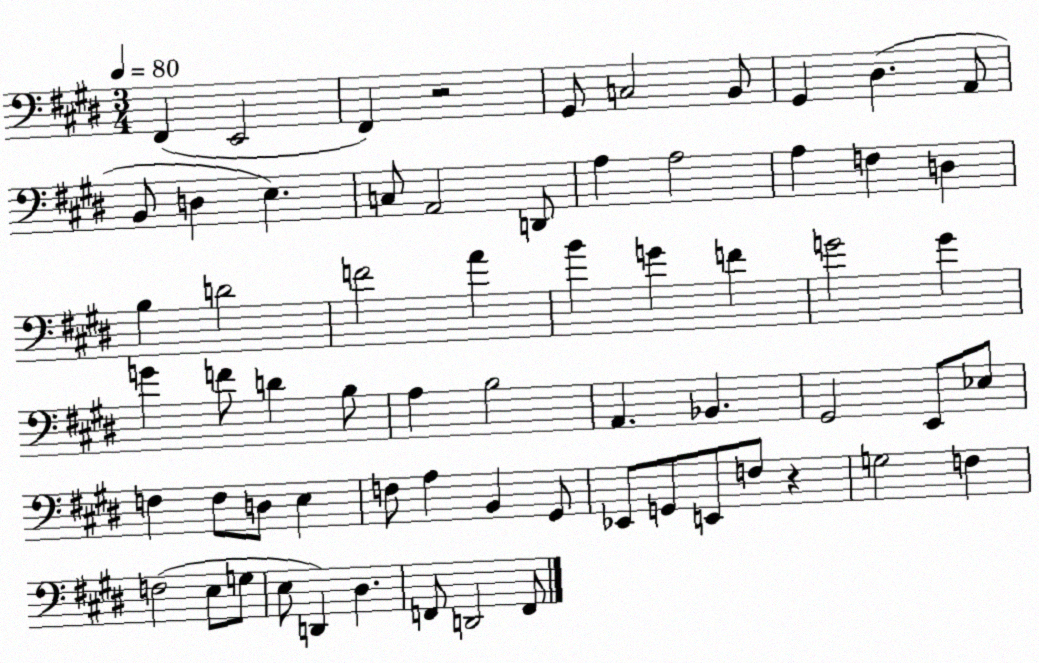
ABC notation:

X:1
T:
M:3/4
L:1/8
Q:1/4=80
K:E clef=bass
(F,,2 E,,4 | F,,2) z4 | G,, =C,4 B,, | G,,2 (D,3 A,, |
B,, =D,2 E,3) | =C, A,,4 =D,, | A,2 A,4 | A,2 =F,2 =D,2 |
B,2 =D4 | =F4 A2 | B2 =G2 =F2 | =G4 =G2 |
=G2 =F =D2 B, | A,2 B,4 | A,,3 _B,,3 | G,,4 E,, _E, |
=F,2 =F, =D, E,2 | =F, A,2 B,,2 G,, | _E,, =G,, =E,, =F, z2 | =G,4 =F,2 |
(=F,4 E, =G, | E, =D,,2) ^D,3 | =F,, =D,,4 =F,, |]